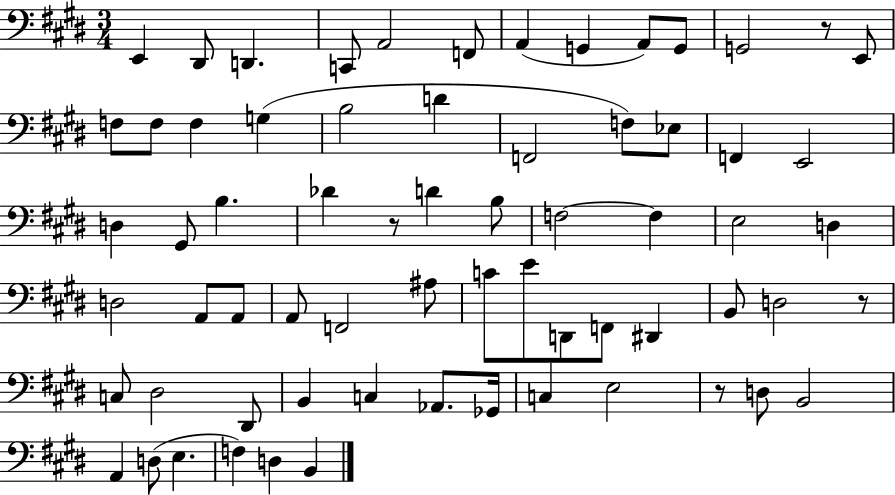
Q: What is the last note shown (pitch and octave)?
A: B2